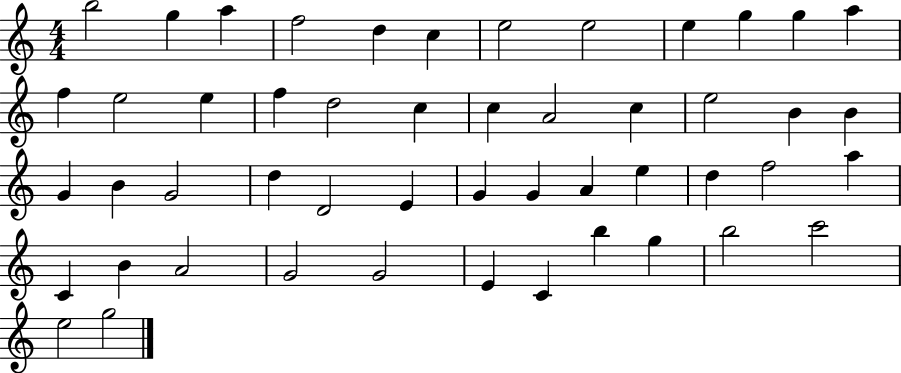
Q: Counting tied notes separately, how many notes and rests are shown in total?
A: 50